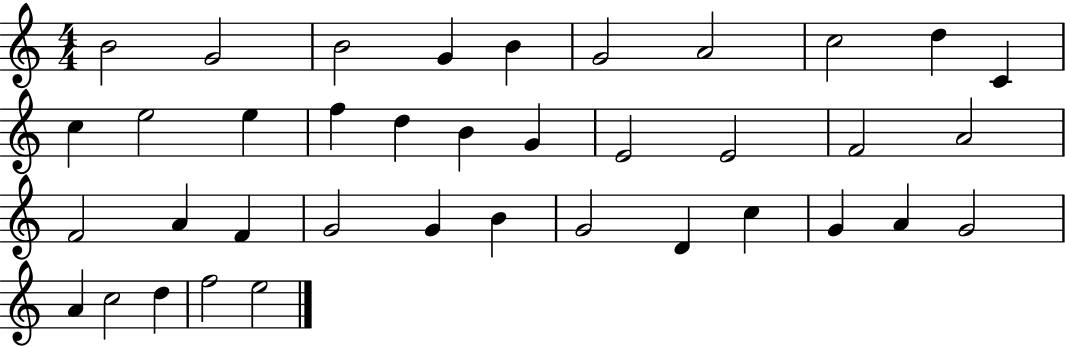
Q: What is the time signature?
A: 4/4